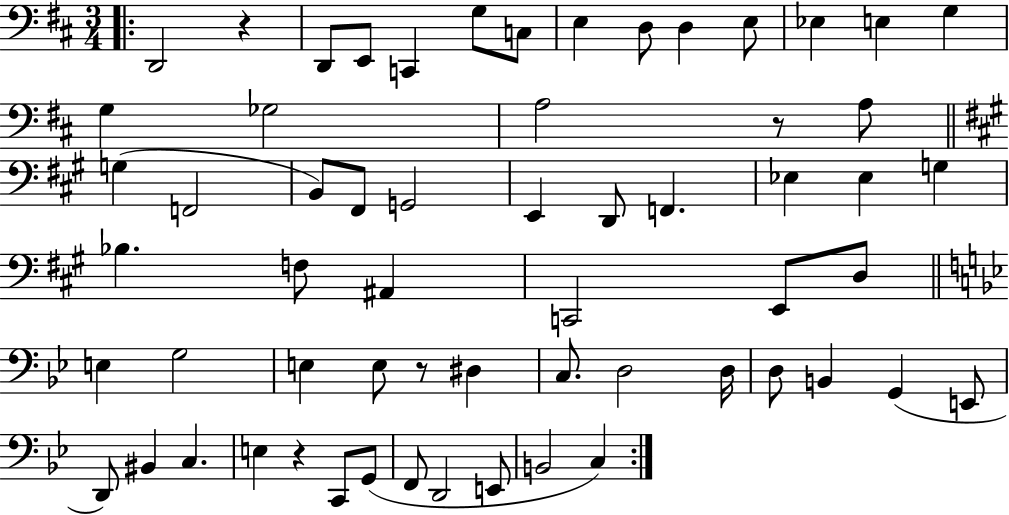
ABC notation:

X:1
T:
M:3/4
L:1/8
K:D clef=bass
|: D,,4 z2 | D,, E,, =C,,2 G, =C, | E,2 D, D,2 E, | _E,2 =E,2 G,2 |
G,2 _G,4 | A,4 z A, ||
K:A clef=bass
(=G,2 =F,,4 | B,,) F,, =G,,4 | E,,2 D,, =F,,3 | _E,2 _E,2 =G,2 |
_B,3 =F, ^A,,2 | =C,,4 E,, D, ||
K:Bb clef=bass
=E,2 G,4 | =E,2 =E, z ^D,2 | C,3/2 D,4 D,/2 | D, =B,,2 (G,,2 =E,, |
D,,) ^B,,2 C,3 | =E,2 z2 C,, (G,, | F,, D,,4 =E,, | =B,,4 C,2) :|